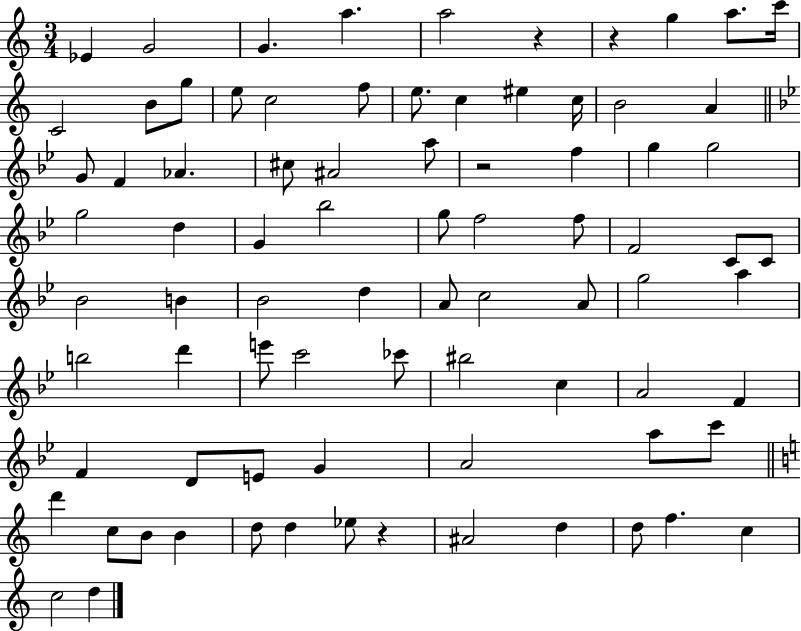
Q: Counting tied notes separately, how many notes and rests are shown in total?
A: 82